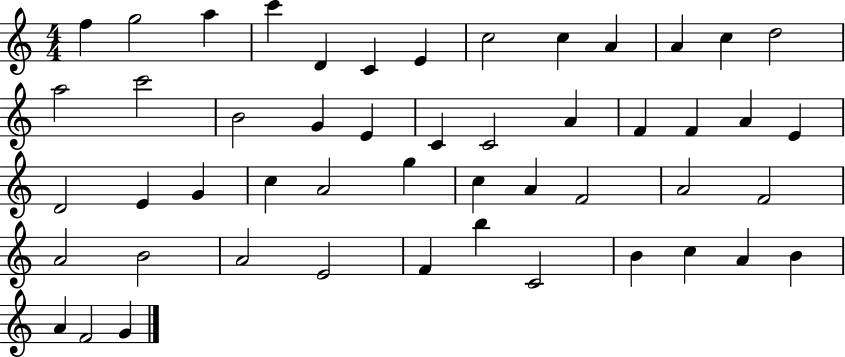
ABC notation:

X:1
T:
M:4/4
L:1/8
K:C
f2 g4 a2 | c'2 D2 C2 E2 | c4 c2 A2 | A2 c2 d4 |
a4 c'4 | B4 G2 E2 | C2 C4 A2 | F2 F2 A2 E2 |
D4 E2 G2 | c2 A4 g2 | c2 A2 F4 | A4 F4 |
A4 B4 | A4 E4 | F2 b2 C4 | B2 c2 A2 B2 |
A2 F4 G2 |]